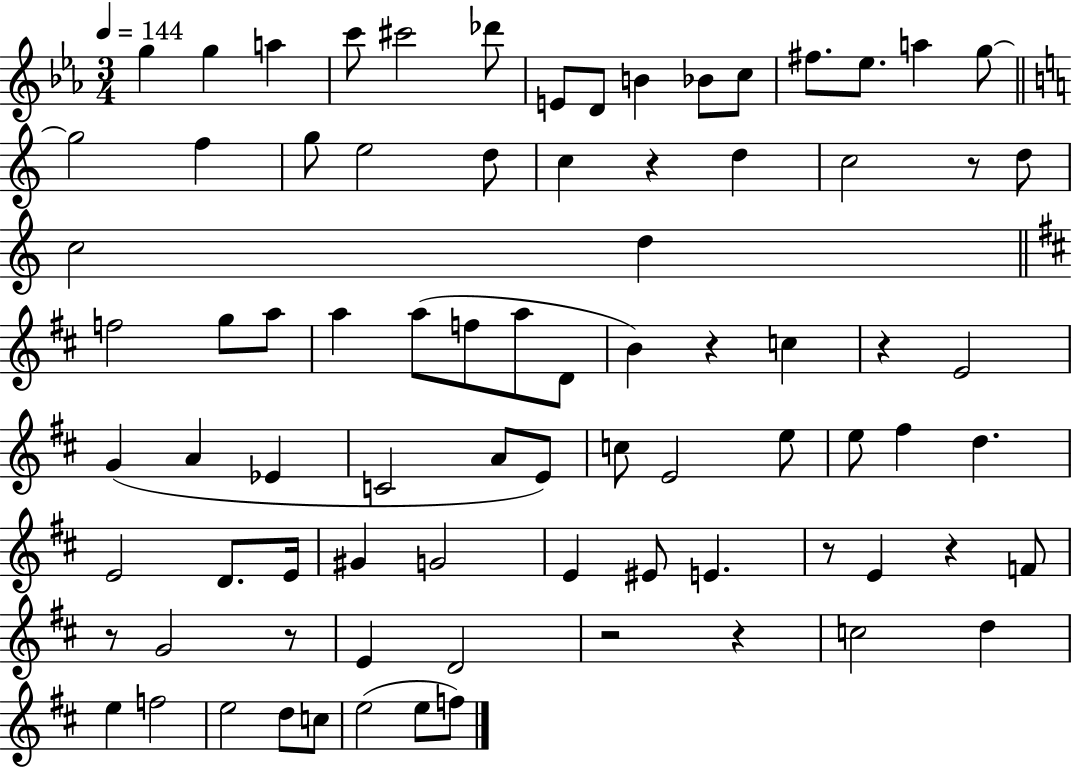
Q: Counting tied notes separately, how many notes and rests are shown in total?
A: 82